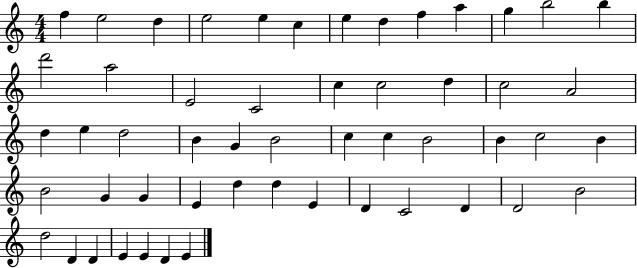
X:1
T:
M:4/4
L:1/8
K:C
f2 e4 d2 | e4 e2 c2 | e2 d2 f2 a2 | g2 b4 b2 |
d'4 a4 | E4 C4 | c2 c4 d2 | c4 A4 |
d2 e2 d4 | B2 G2 B4 | c2 c2 B4 | B2 c4 B2 |
B4 G2 G2 | E2 d2 d2 E2 | D2 C4 D2 | D4 B4 |
d4 D2 D2 | E2 E2 D2 E2 |]